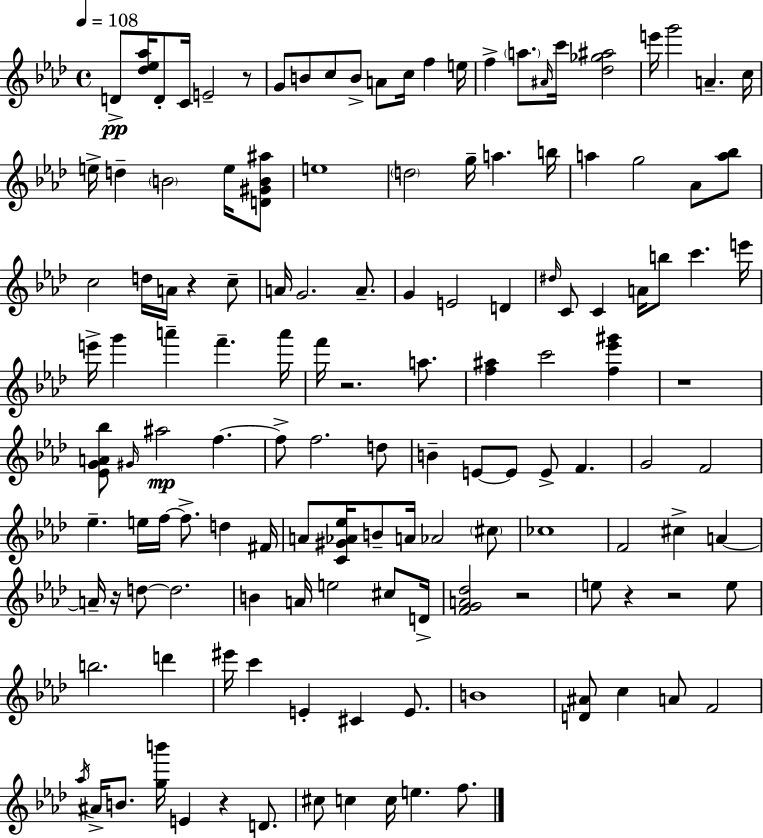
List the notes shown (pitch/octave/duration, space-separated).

D4/e [Db5,Eb5,Ab5]/s D4/e C4/s E4/h R/e G4/e B4/e C5/e B4/e A4/e C5/s F5/q E5/s F5/q A5/e. {A#4/s} C6/s [Db5,Gb5,A#5]/h E6/s G6/h A4/q. C5/s E5/s D5/q B4/h E5/s [D4,G#4,B4,A#5]/e E5/w D5/h G5/s A5/q. B5/s A5/q G5/h Ab4/e [A5,Bb5]/e C5/h D5/s A4/s R/q C5/e A4/s G4/h. A4/e. G4/q E4/h D4/q {D#5/s} C4/e C4/q A4/s B5/e C6/q. E6/s E6/s G6/q A6/q F6/q. A6/s F6/s R/h. A5/e. [F5,A#5]/q C6/h [F5,Eb6,G#6]/q R/w [Eb4,G4,A4,Bb5]/e {G#4/s} A#5/h F5/q. F5/e F5/h. D5/e B4/q E4/e E4/e E4/e F4/q. G4/h F4/h Eb5/q. E5/s F5/s F5/e. D5/q F#4/s A4/e [C4,G#4,Ab4,Eb5]/s B4/e A4/s Ab4/h C#5/e Cb5/w F4/h C#5/q A4/q A4/s R/s D5/e D5/h. B4/q A4/s E5/h C#5/e D4/s [F4,G4,A4,Db5]/h R/h E5/e R/q R/h E5/e B5/h. D6/q E#6/s C6/q E4/q C#4/q E4/e. B4/w [D4,A#4]/e C5/q A4/e F4/h {Ab5/s} A#4/s B4/e. [G5,B6]/s E4/q R/q D4/e. C#5/e C5/q C5/s E5/q. F5/e.